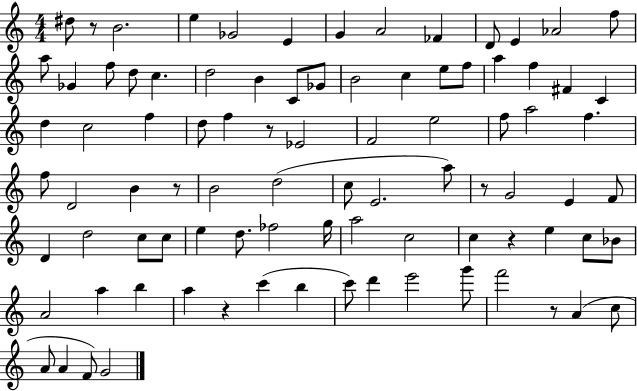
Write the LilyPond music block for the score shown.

{
  \clef treble
  \numericTimeSignature
  \time 4/4
  \key c \major
  dis''8 r8 b'2. | e''4 ges'2 e'4 | g'4 a'2 fes'4 | d'8 e'4 aes'2 f''8 | \break a''8 ges'4 f''8 d''8 c''4. | d''2 b'4 c'8 ges'8 | b'2 c''4 e''8 f''8 | a''4 f''4 fis'4 c'4 | \break d''4 c''2 f''4 | d''8 f''4 r8 ees'2 | f'2 e''2 | f''8 a''2 f''4. | \break f''8 d'2 b'4 r8 | b'2 d''2( | c''8 e'2. a''8) | r8 g'2 e'4 f'8 | \break d'4 d''2 c''8 c''8 | e''4 d''8. fes''2 g''16 | a''2 c''2 | c''4 r4 e''4 c''8 bes'8 | \break a'2 a''4 b''4 | a''4 r4 c'''4( b''4 | c'''8) d'''4 e'''2 g'''8 | f'''2 r8 a'4( c''8 | \break a'8 a'4 f'8) g'2 | \bar "|."
}